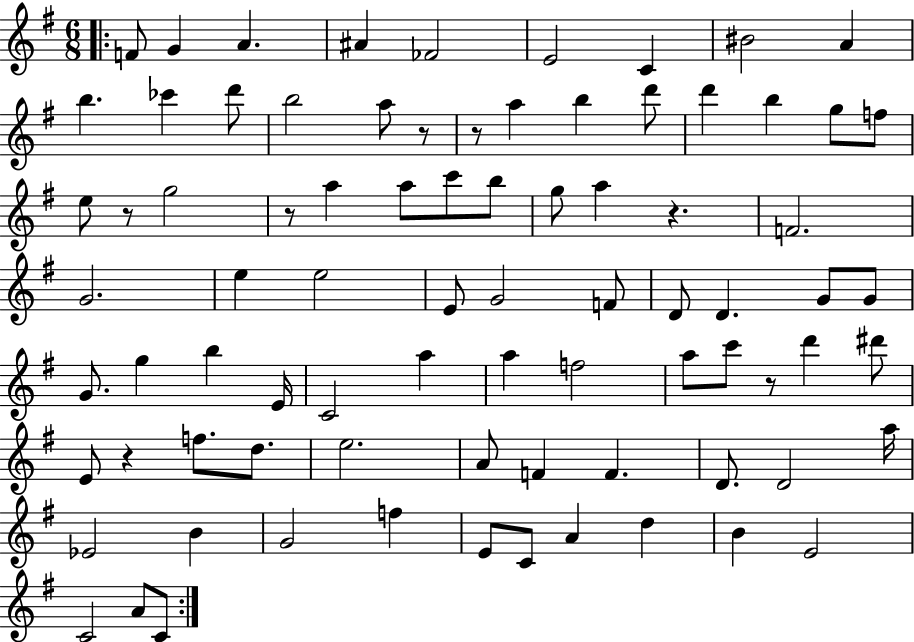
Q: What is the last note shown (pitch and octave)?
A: C4